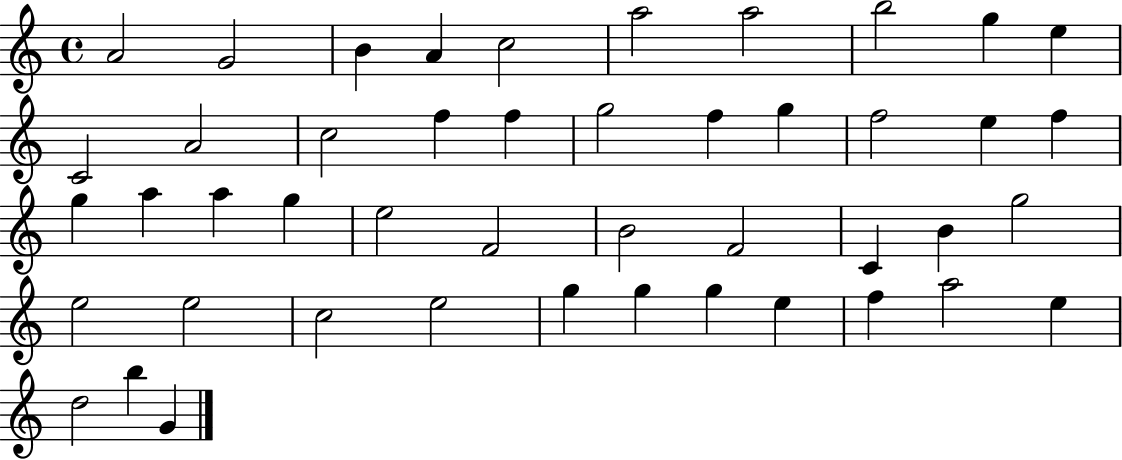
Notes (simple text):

A4/h G4/h B4/q A4/q C5/h A5/h A5/h B5/h G5/q E5/q C4/h A4/h C5/h F5/q F5/q G5/h F5/q G5/q F5/h E5/q F5/q G5/q A5/q A5/q G5/q E5/h F4/h B4/h F4/h C4/q B4/q G5/h E5/h E5/h C5/h E5/h G5/q G5/q G5/q E5/q F5/q A5/h E5/q D5/h B5/q G4/q